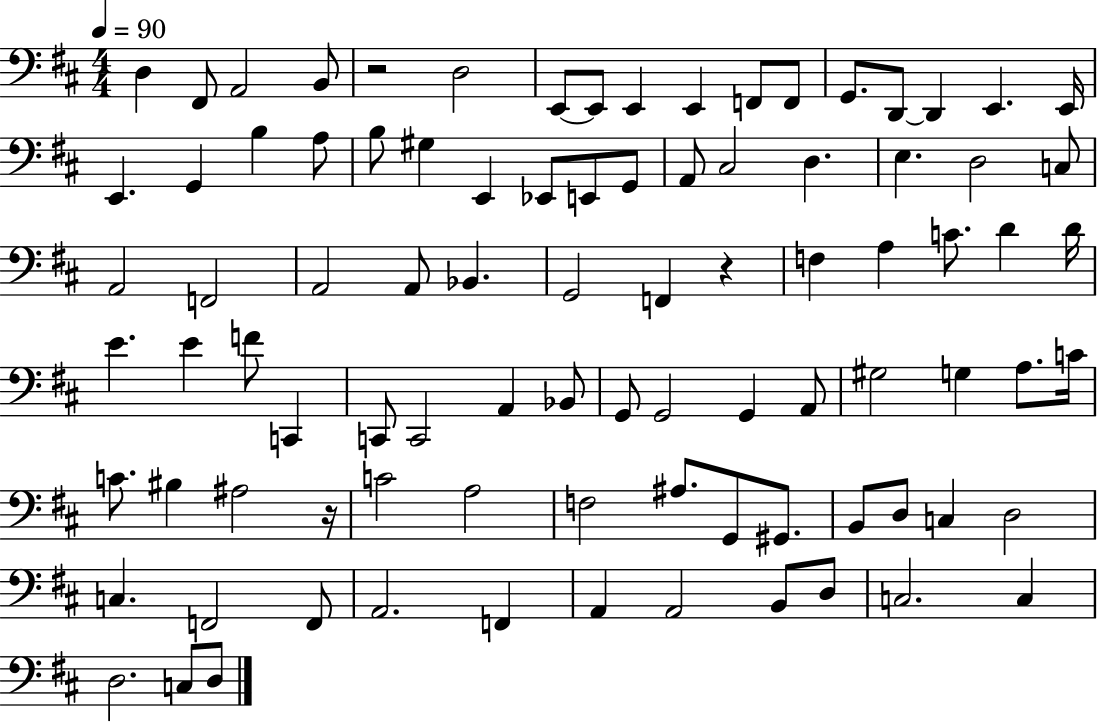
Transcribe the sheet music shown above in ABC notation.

X:1
T:
M:4/4
L:1/8
Q:1/4=90
K:D clef=bass
D,2 F,, A,,4 B,, | z4 D,4 | E,,- E,, E,,2 E,,2 =F,, =F,, | G,,3/2 D,,- D,,2 E,,3 E,,/2 |
E,,3 G,,2 B,2 A, | B, ^G,2 E,,2 _E,, =E,, =G,, | A,, C,4 D,3 | E,3 D,4 =C, |
A,,4 =F,,4 | A,,4 A,, _B,,3 | G,,4 =F,,2 z2 | =F,2 A,2 =C3/2 D2 D/2 |
E3 E2 =F =C,,2 | =C,, =C,,4 A,,2 _B,, | G,, G,,4 G,,2 A,, | ^G,4 =G,2 A,3/2 =C/2 |
=C3/2 ^B,2 ^A,4 z/2 | =C4 A,4 | =F,4 ^A,3/2 G,, ^G,,3/2 | B,, D, =C,2 D,4 |
=C,3 =F,,4 =F,, | A,,6 =F,,2 | A,,2 A,,4 B,, D, | =C,6 =C,2 |
D,6 =C, D, |]